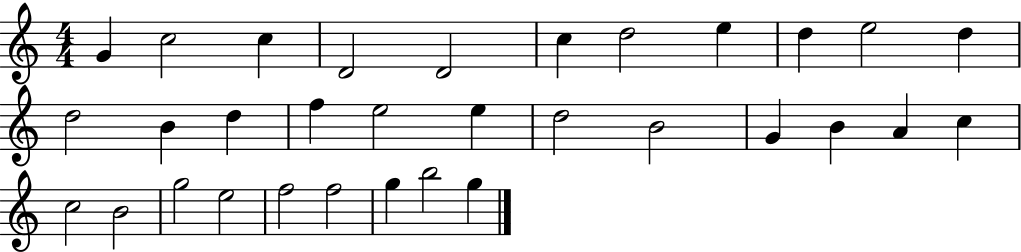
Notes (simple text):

G4/q C5/h C5/q D4/h D4/h C5/q D5/h E5/q D5/q E5/h D5/q D5/h B4/q D5/q F5/q E5/h E5/q D5/h B4/h G4/q B4/q A4/q C5/q C5/h B4/h G5/h E5/h F5/h F5/h G5/q B5/h G5/q